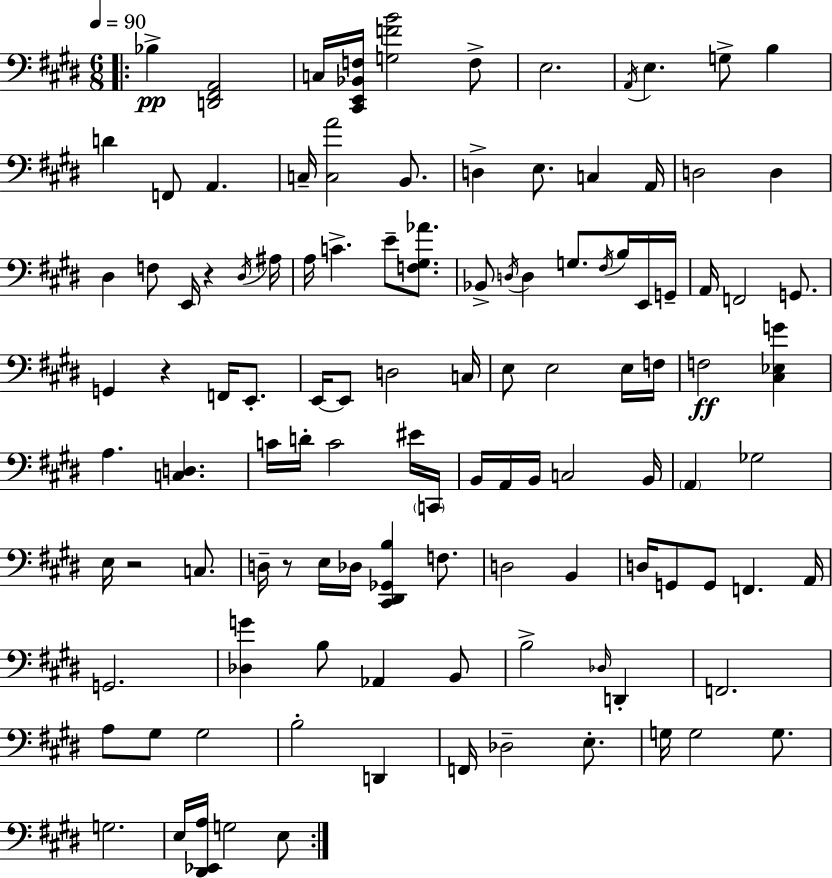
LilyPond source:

{
  \clef bass
  \numericTimeSignature
  \time 6/8
  \key e \major
  \tempo 4 = 90
  \repeat volta 2 { \bar ".|:" bes4->\pp <d, fis, a,>2 | c16 <cis, e, bes, f>16 <g f' b'>2 f8-> | e2. | \acciaccatura { a,16 } e4. g8-> b4 | \break d'4 f,8 a,4. | c16-- <c a'>2 b,8. | d4-> e8. c4 a,16 | d2 d4 | \break dis4 f8 e,16 r4 \acciaccatura { dis16 } ais16 | a16 c'4.-> e'8-- <f gis aes'>8. | bes,8-> \acciaccatura { d16 } d4 g8. \acciaccatura { fis16 } b16 e,16 g,16-- | a,16 f,2 g,8. | \break g,4 r4 f,16 e,8.-. | e,16~ e,8 d2 c16 | e8 e2 e16 f16 | f2\ff <cis ees g'>4 | \break a4. <c d>4. | c'16 d'16-. c'2 eis'16 \parenthesize c,16 | b,16 a,16 b,16 c2 b,16 | \parenthesize a,4 ges2 | \break e16 r2 c8. | d16-- r8 e16 des16 <cis, dis, ges, b>4 f8. | d2 b,4 | d16 g,8 g,8 f,4. a,16 | \break g,2. | <des g'>4 b8 aes,4 b,8 | b2-> \grace { des16 } d,4-. | f,2. | \break a8 gis8 gis2 | b2-. d,4 | f,16 des2-- e8.-. | g16 g2 g8. | \break g2. | e16 <dis, ees, a>16 g2 e8 | }
}